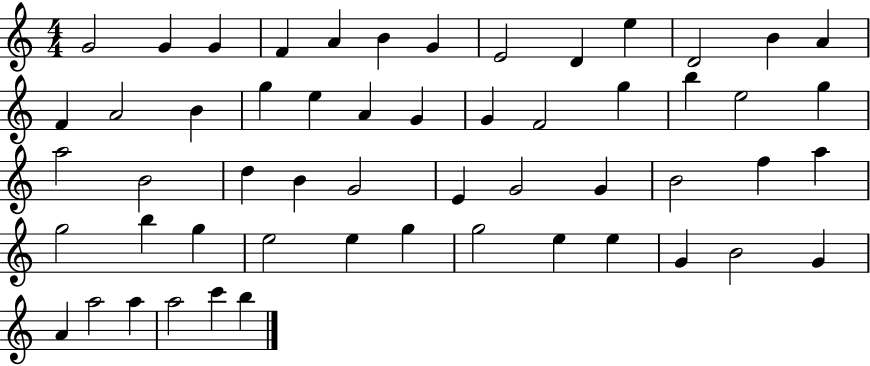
G4/h G4/q G4/q F4/q A4/q B4/q G4/q E4/h D4/q E5/q D4/h B4/q A4/q F4/q A4/h B4/q G5/q E5/q A4/q G4/q G4/q F4/h G5/q B5/q E5/h G5/q A5/h B4/h D5/q B4/q G4/h E4/q G4/h G4/q B4/h F5/q A5/q G5/h B5/q G5/q E5/h E5/q G5/q G5/h E5/q E5/q G4/q B4/h G4/q A4/q A5/h A5/q A5/h C6/q B5/q